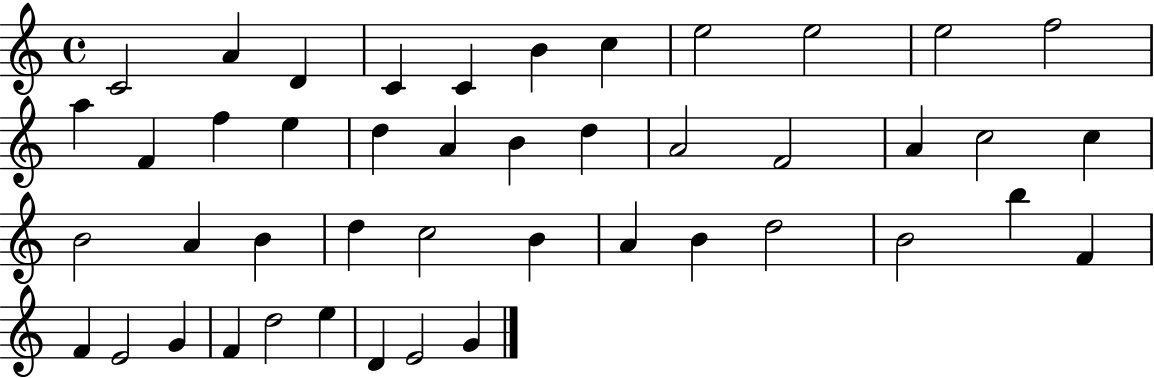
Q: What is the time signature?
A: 4/4